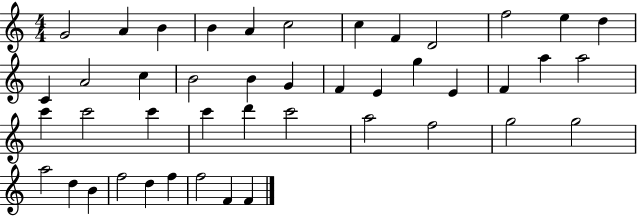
X:1
T:
M:4/4
L:1/8
K:C
G4 A2 B2 | B2 A2 c4 | c2 F2 D4 | f4 e2 d2 |
C2 A4 c2 | B4 B2 G2 | F2 E2 g2 E2 | F2 a2 a4 |
c'2 c'4 c'2 | c'2 d'2 c'4 | a4 f4 | g4 g4 |
a4 d2 B2 | f4 d2 f2 | f4 F2 F2 |]